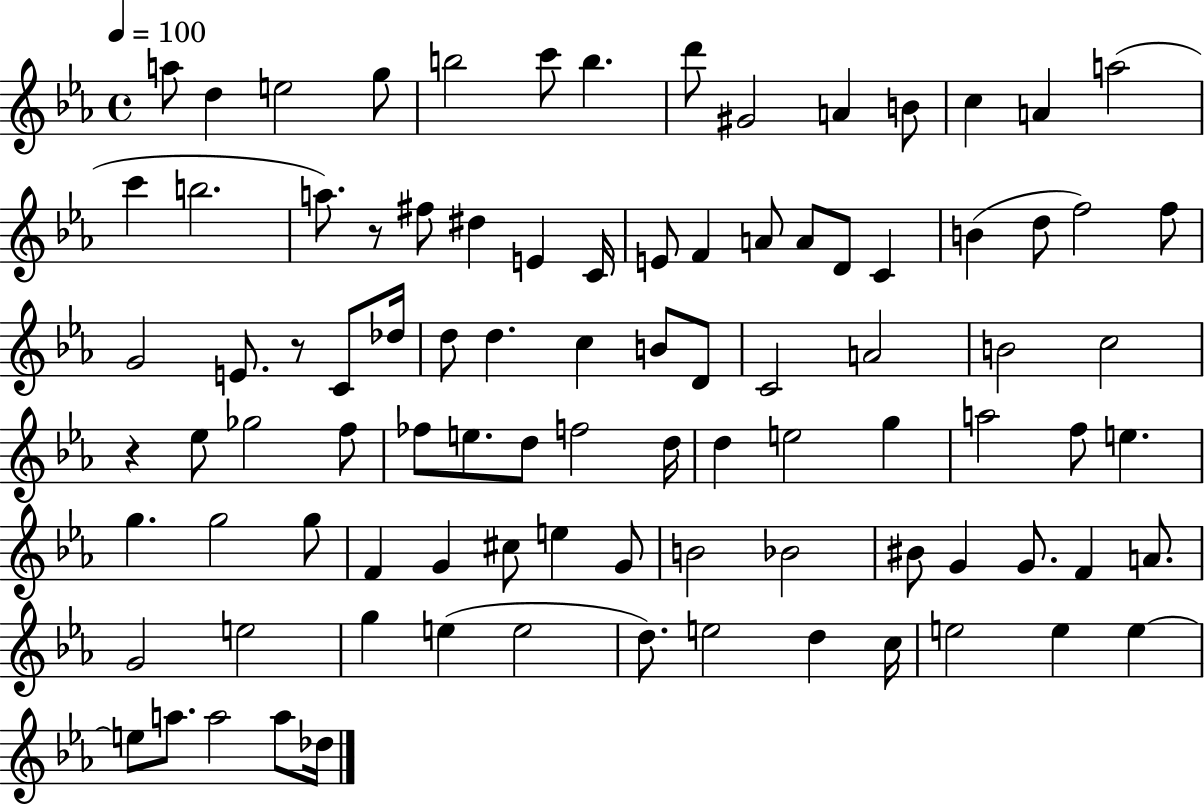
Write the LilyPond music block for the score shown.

{
  \clef treble
  \time 4/4
  \defaultTimeSignature
  \key ees \major
  \tempo 4 = 100
  a''8 d''4 e''2 g''8 | b''2 c'''8 b''4. | d'''8 gis'2 a'4 b'8 | c''4 a'4 a''2( | \break c'''4 b''2. | a''8.) r8 fis''8 dis''4 e'4 c'16 | e'8 f'4 a'8 a'8 d'8 c'4 | b'4( d''8 f''2) f''8 | \break g'2 e'8. r8 c'8 des''16 | d''8 d''4. c''4 b'8 d'8 | c'2 a'2 | b'2 c''2 | \break r4 ees''8 ges''2 f''8 | fes''8 e''8. d''8 f''2 d''16 | d''4 e''2 g''4 | a''2 f''8 e''4. | \break g''4. g''2 g''8 | f'4 g'4 cis''8 e''4 g'8 | b'2 bes'2 | bis'8 g'4 g'8. f'4 a'8. | \break g'2 e''2 | g''4 e''4( e''2 | d''8.) e''2 d''4 c''16 | e''2 e''4 e''4~ | \break e''8 a''8. a''2 a''8 des''16 | \bar "|."
}